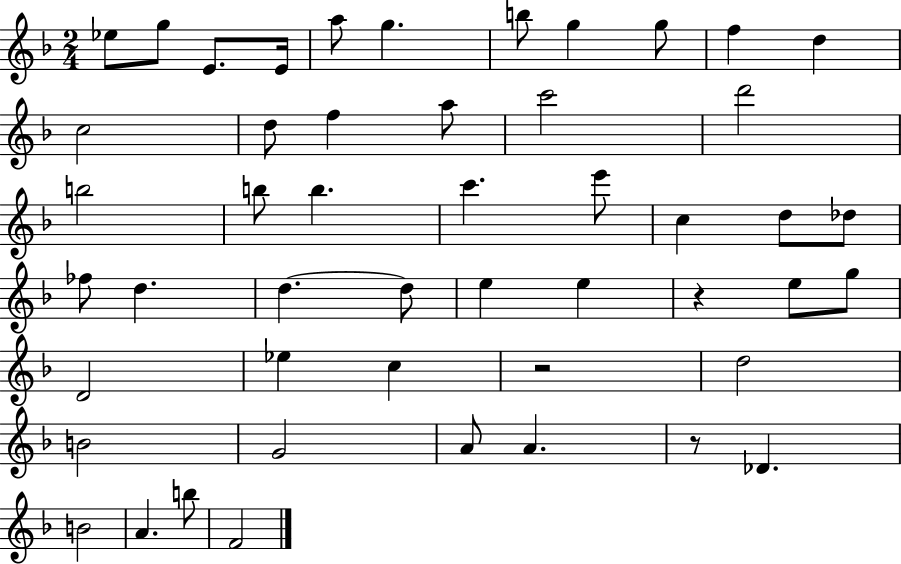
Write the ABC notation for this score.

X:1
T:
M:2/4
L:1/8
K:F
_e g =E3/2 =E/2 | a g3 | =b g2 g | f2 d2 |
c4 | d f2 a | c'4 | d'4 |
=b4 | =b =b3 | c'3 e' | c2 d _d |
_f d3 | d3- d | e2 e2 | z2 e g |
D4 | _e2 c2 | z4 | d4 |
=B4 | G4 | A A3 | z _D3 |
=B4 | A3 =b | F4 |]